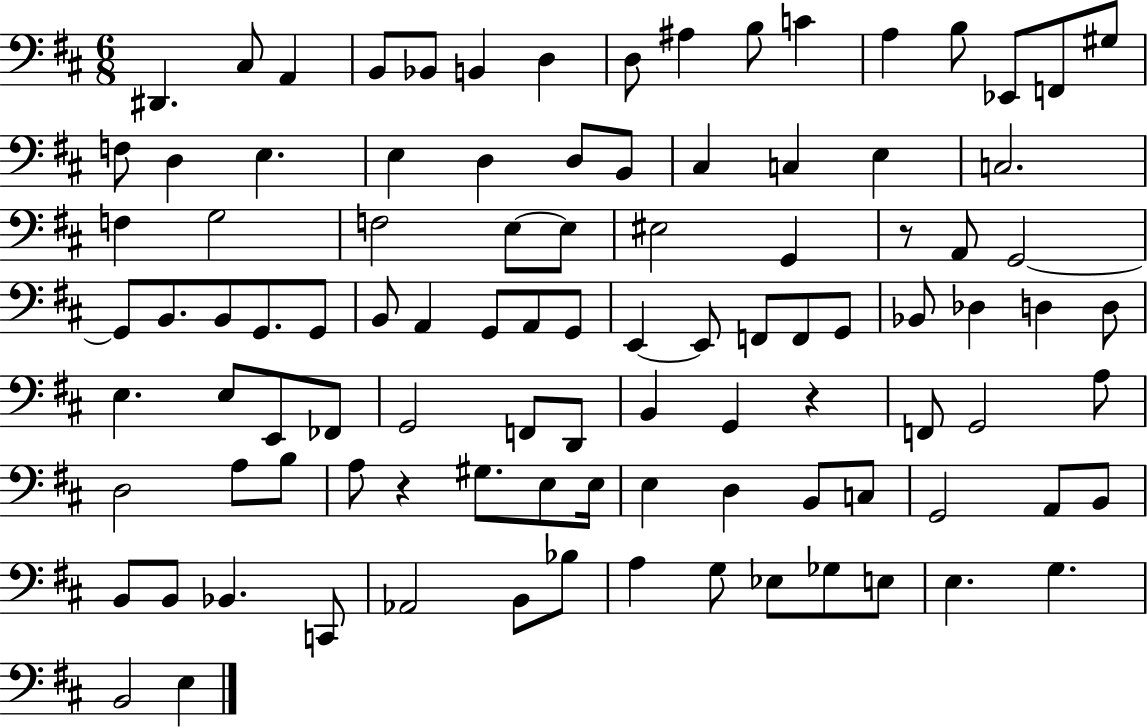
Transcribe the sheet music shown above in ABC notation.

X:1
T:
M:6/8
L:1/8
K:D clef=bass
^D,,3 C, A,,2 | B,, _B,, =B,,2 D,2 | D, ^A,2 B, =C2 | A,2 B, _E,, =F,, ^G, |
=F, D,2 E,3 | E,2 D,2 D, B,, | C,2 =C,2 E,2 | =C,6 |
=F,2 G,4 | =F,4 E,- E, | ^E,4 G,,2 | z A,, G,,4- |
G,, B,,3/2 B,, G,,3/2 G,, | B,, A,,2 G,, A,, G,, | E,,2- E,, =F,, =F,, G,, | _B,, _D,2 =D,2 =D, |
E,3 E, E,, _F,, | G,,4 =F,, D,, | B,,2 G,,2 z2 | =F,, G,,4 A, |
D,4 A, B, | A, z2 ^G,3/2 E, E,/2 | E,2 D,2 B,, =C, | G,,4 A,, B,, |
B,, B,, _B,,3 =C,, | _A,,4 B,, _B, | A,2 G, _E, _G, =E, | E,3 G,3 |
B,,4 E,2 |]